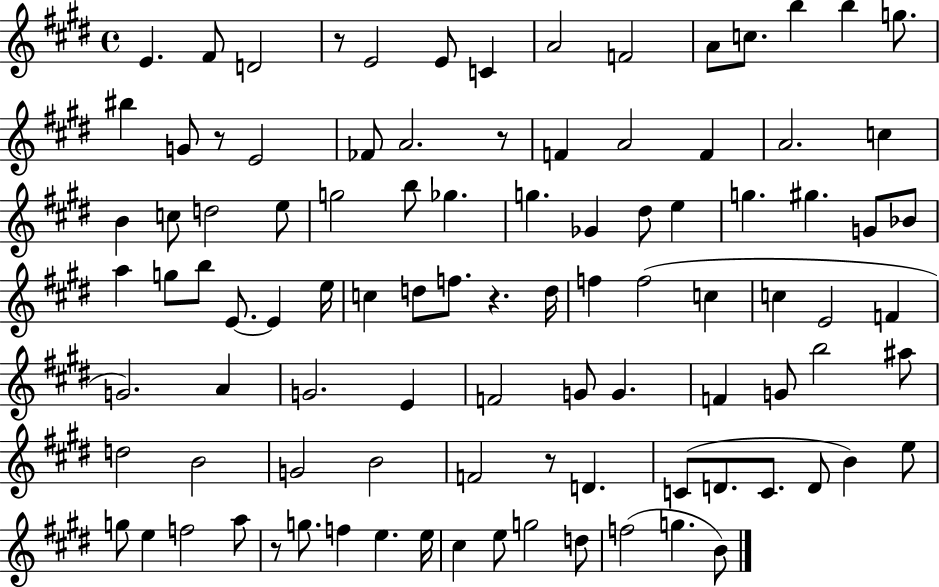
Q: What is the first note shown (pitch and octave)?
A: E4